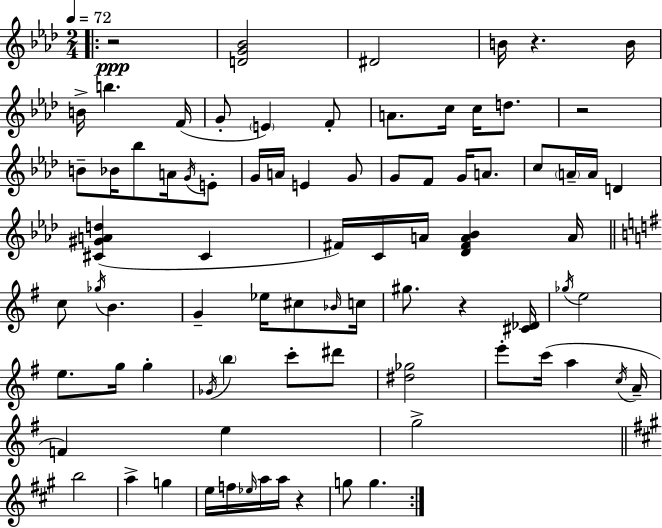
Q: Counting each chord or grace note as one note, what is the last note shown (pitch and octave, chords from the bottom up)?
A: G5